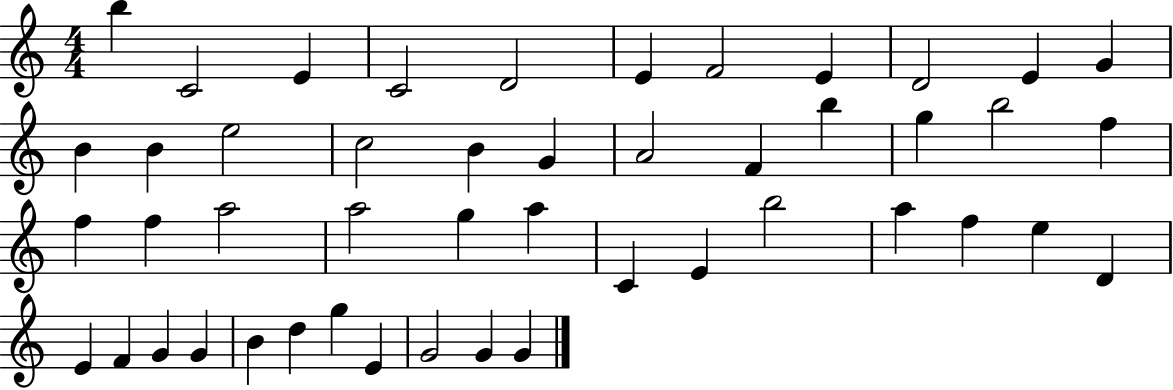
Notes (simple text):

B5/q C4/h E4/q C4/h D4/h E4/q F4/h E4/q D4/h E4/q G4/q B4/q B4/q E5/h C5/h B4/q G4/q A4/h F4/q B5/q G5/q B5/h F5/q F5/q F5/q A5/h A5/h G5/q A5/q C4/q E4/q B5/h A5/q F5/q E5/q D4/q E4/q F4/q G4/q G4/q B4/q D5/q G5/q E4/q G4/h G4/q G4/q